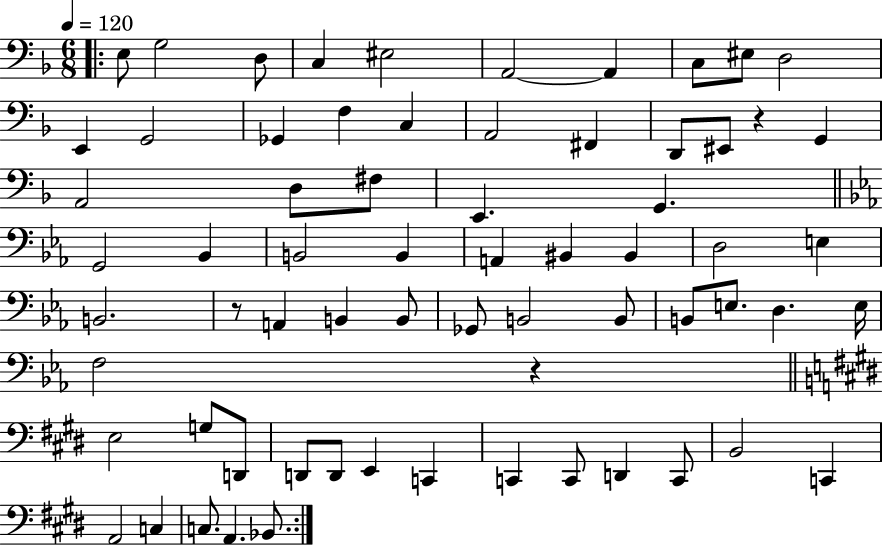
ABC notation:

X:1
T:
M:6/8
L:1/8
Q:1/4=120
K:F clef=bass
|: E, G,4 D, | C,2 ^E,4 | A,,4- A,,2 | C, ^E, D,4 |
E,,2 G,,4 | _G,,2 F,2 C,2 | A,,4 ^F,,2 | D,, ^E,, z2 G,,2 |
A,,4 D, ^F, | E,,3 G,,3 ||
K:Cm clef=bass
G,,4 B,,2 | =B,,4 =B,,2 | =A,,2 ^B,,2 ^B,,2 | D,4 =E,2 |
=B,,6 | z =A,,2 =B,,2 =B,, | _G,, =B,,4 =B,, | =B,, =E,3/2 D,3 =E,/2 |
F,4 z2 ||
K:E clef=bass
E,4 =G, =D,, | =D,, =D,, E,,2 =C,,2 | =C,,2 =C,, =D,,2 =C,, | B,,4 =C,,2 |
A,,4 =C,2 | =C,3/2 A,,3 _B,,3/2 :|